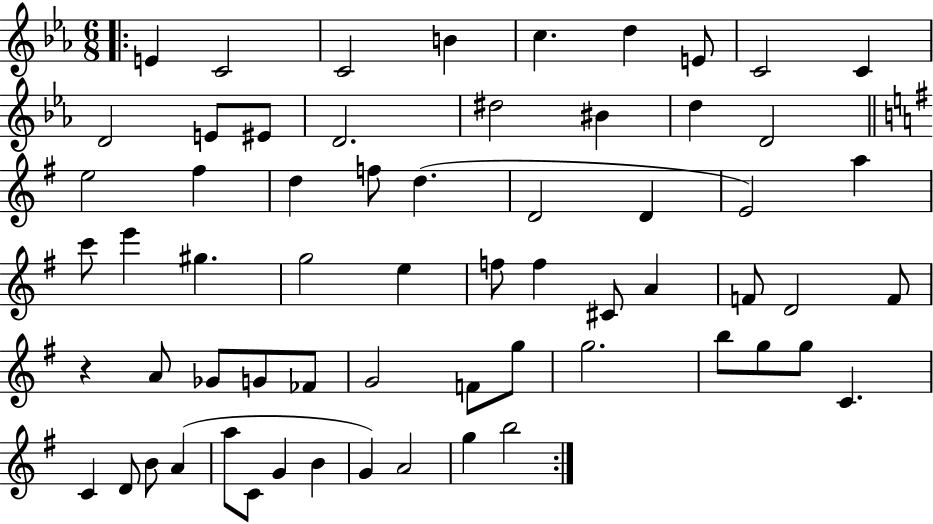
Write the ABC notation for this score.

X:1
T:
M:6/8
L:1/8
K:Eb
|: =E2 C4 | C4 =B2 | c3 d2 =E | C4 C2 |
D4 =E ^E | D6 | ^d4 ^B2 | d2 D4 ||
K:Em
e4 f2 | d2 =f (d3 | D4 D2 | E4) a2 |
c' e'2 ^g3 | g4 e2 | =f =f2 ^C A2 | =F D4 =F |
z2 A _G =G _F | G4 =F g | g6 | b g g C3 |
C2 D B (A2 | a C G2 B2 | G2) A4 | g2 b4 :|